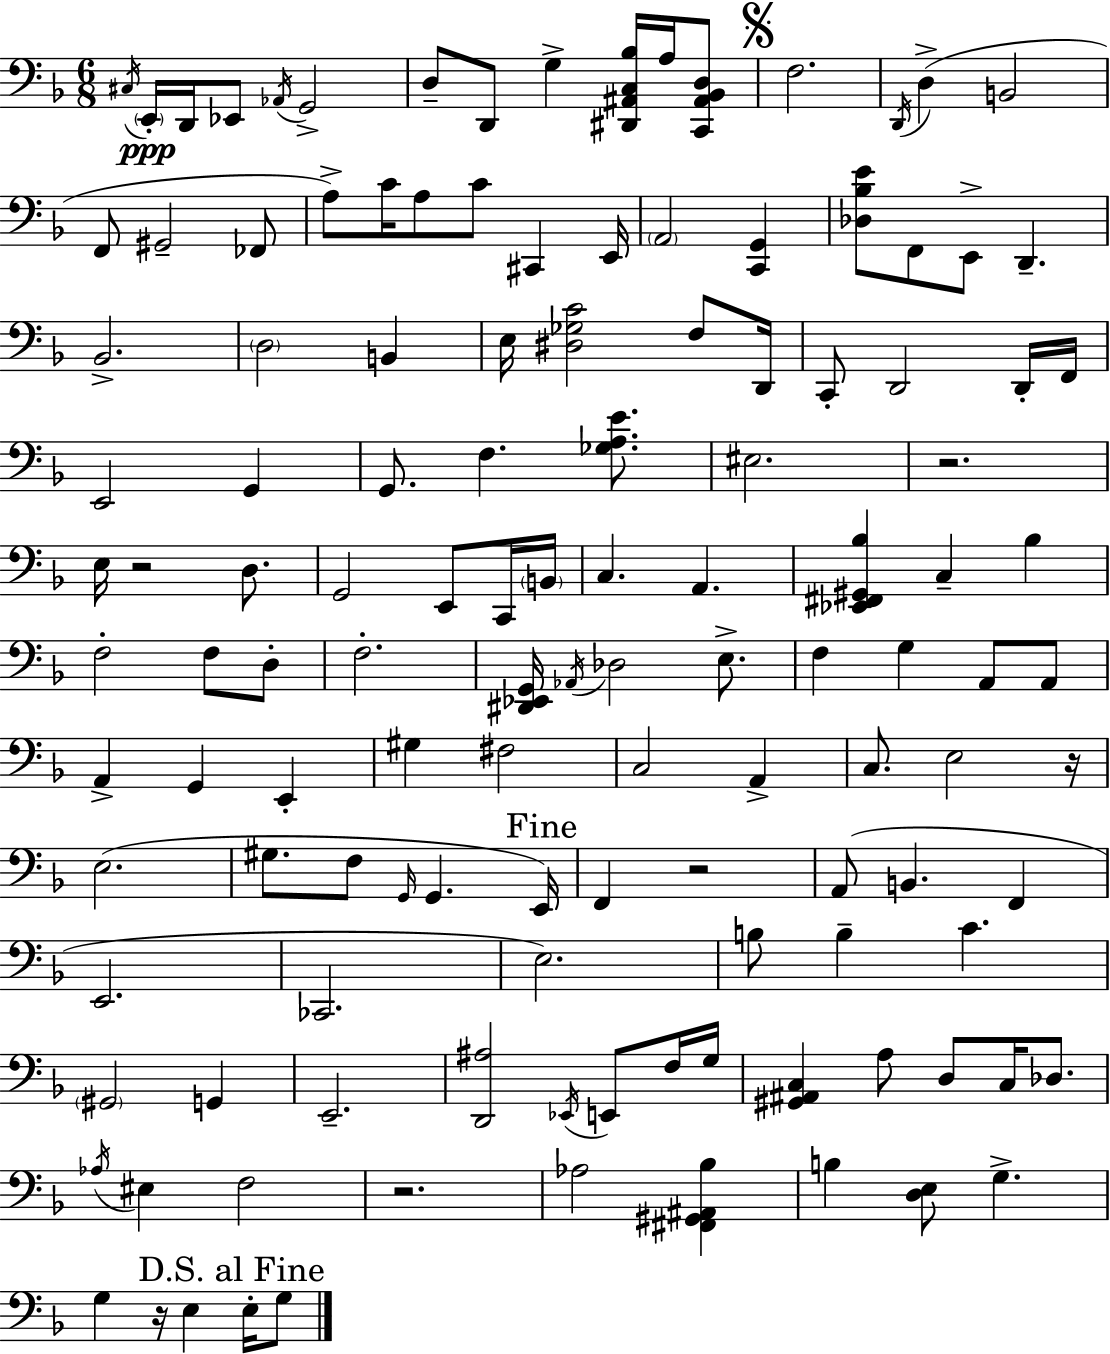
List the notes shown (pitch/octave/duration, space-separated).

{C#3/s} E2/s D2/s Eb2/e {Ab2/s} G2/h D3/e D2/e G3/q [D#2,A#2,C3,Bb3]/s A3/s [C2,A#2,Bb2,D3]/e F3/h. {D2/s} D3/q B2/h F2/e G#2/h Fb2/e A3/e C4/s A3/e C4/e C#2/q E2/s A2/h [C2,G2]/q [Db3,Bb3,E4]/e F2/e E2/e D2/q. Bb2/h. D3/h B2/q E3/s [D#3,Gb3,C4]/h F3/e D2/s C2/e D2/h D2/s F2/s E2/h G2/q G2/e. F3/q. [Gb3,A3,E4]/e. E#3/h. R/h. E3/s R/h D3/e. G2/h E2/e C2/s B2/s C3/q. A2/q. [Eb2,F#2,G#2,Bb3]/q C3/q Bb3/q F3/h F3/e D3/e F3/h. [D#2,Eb2,G2]/s {Ab2/s} Db3/h E3/e. F3/q G3/q A2/e A2/e A2/q G2/q E2/q G#3/q F#3/h C3/h A2/q C3/e. E3/h R/s E3/h. G#3/e. F3/e {G2/s} G2/q. E2/s F2/q R/h A2/e B2/q. F2/q E2/h. Cb2/h. E3/h. B3/e B3/q C4/q. G#2/h G2/q E2/h. [D2,A#3]/h {Eb2/s} E2/e F3/s G3/s [G#2,A#2,C3]/q A3/e D3/e C3/s Db3/e. {Ab3/s} E#3/q F3/h R/h. Ab3/h [F#2,G#2,A#2,Bb3]/q B3/q [D3,E3]/e G3/q. G3/q R/s E3/q E3/s G3/e